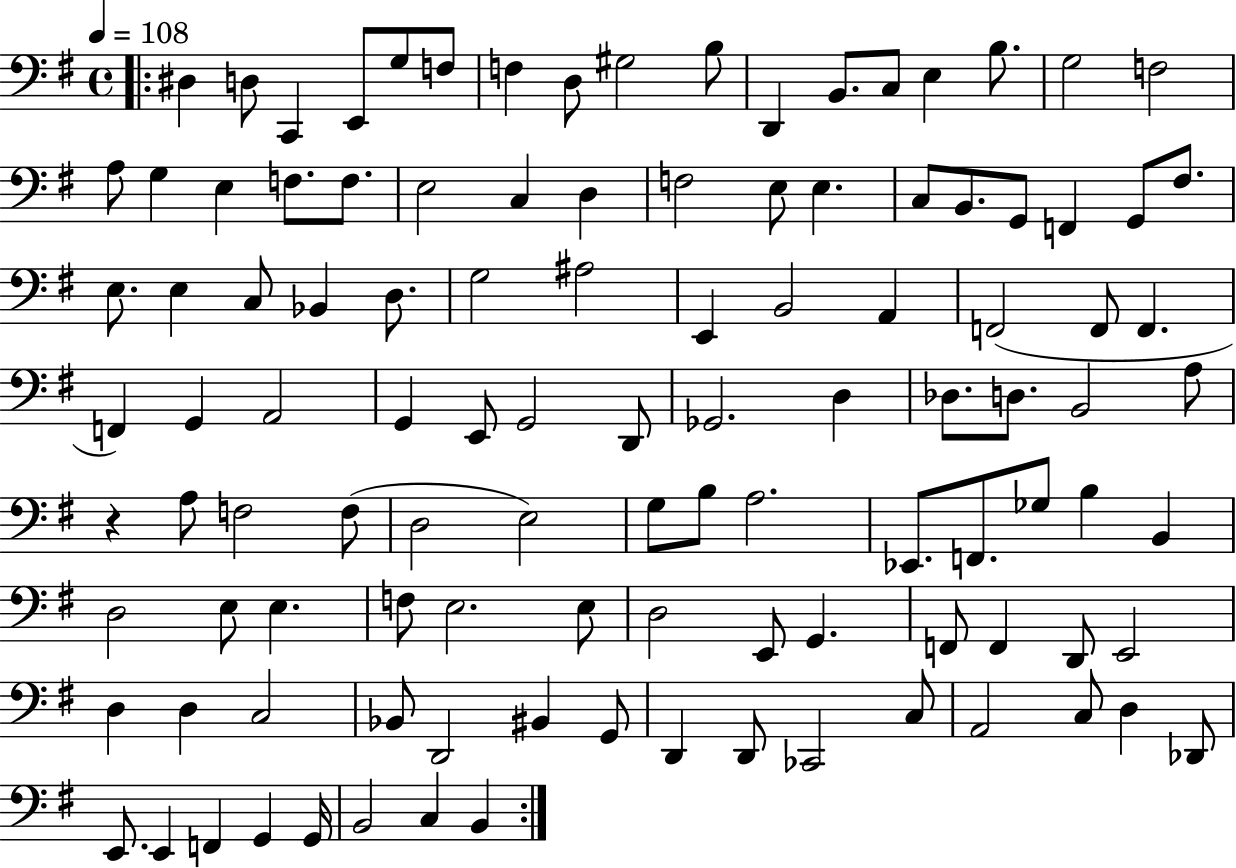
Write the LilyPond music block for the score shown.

{
  \clef bass
  \time 4/4
  \defaultTimeSignature
  \key g \major
  \tempo 4 = 108
  \repeat volta 2 { \bar ".|:" dis4 d8 c,4 e,8 g8 f8 | f4 d8 gis2 b8 | d,4 b,8. c8 e4 b8. | g2 f2 | \break a8 g4 e4 f8. f8. | e2 c4 d4 | f2 e8 e4. | c8 b,8. g,8 f,4 g,8 fis8. | \break e8. e4 c8 bes,4 d8. | g2 ais2 | e,4 b,2 a,4 | f,2( f,8 f,4. | \break f,4) g,4 a,2 | g,4 e,8 g,2 d,8 | ges,2. d4 | des8. d8. b,2 a8 | \break r4 a8 f2 f8( | d2 e2) | g8 b8 a2. | ees,8. f,8. ges8 b4 b,4 | \break d2 e8 e4. | f8 e2. e8 | d2 e,8 g,4. | f,8 f,4 d,8 e,2 | \break d4 d4 c2 | bes,8 d,2 bis,4 g,8 | d,4 d,8 ces,2 c8 | a,2 c8 d4 des,8 | \break e,8. e,4 f,4 g,4 g,16 | b,2 c4 b,4 | }
}